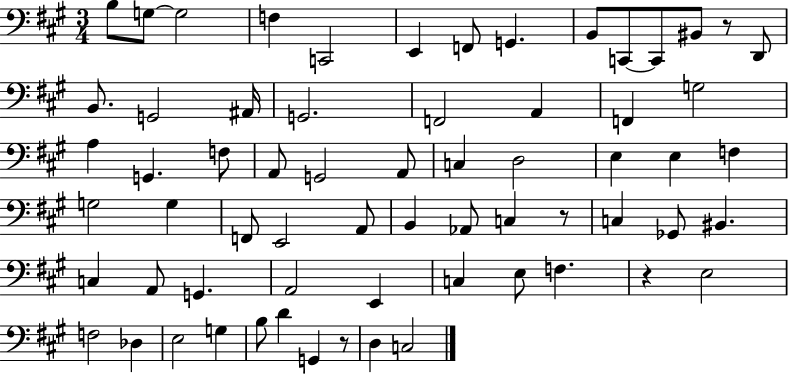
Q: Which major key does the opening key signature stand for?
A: A major